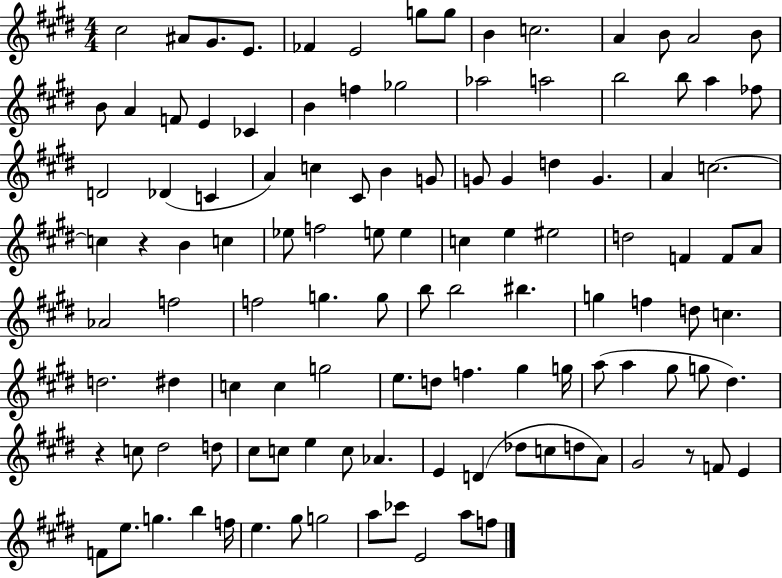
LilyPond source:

{
  \clef treble
  \numericTimeSignature
  \time 4/4
  \key e \major
  cis''2 ais'8 gis'8. e'8. | fes'4 e'2 g''8 g''8 | b'4 c''2. | a'4 b'8 a'2 b'8 | \break b'8 a'4 f'8 e'4 ces'4 | b'4 f''4 ges''2 | aes''2 a''2 | b''2 b''8 a''4 fes''8 | \break d'2 des'4( c'4 | a'4) c''4 cis'8 b'4 g'8 | g'8 g'4 d''4 g'4. | a'4 c''2.~ | \break c''4 r4 b'4 c''4 | ees''8 f''2 e''8 e''4 | c''4 e''4 eis''2 | d''2 f'4 f'8 a'8 | \break aes'2 f''2 | f''2 g''4. g''8 | b''8 b''2 bis''4. | g''4 f''4 d''8 c''4. | \break d''2. dis''4 | c''4 c''4 g''2 | e''8. d''8 f''4. gis''4 g''16 | a''8( a''4 gis''8 g''8 dis''4.) | \break r4 c''8 dis''2 d''8 | cis''8 c''8 e''4 c''8 aes'4. | e'4 d'4( des''8 c''8 d''8 a'8) | gis'2 r8 f'8 e'4 | \break f'8 e''8. g''4. b''4 f''16 | e''4. gis''8 g''2 | a''8 ces'''8 e'2 a''8 f''8 | \bar "|."
}